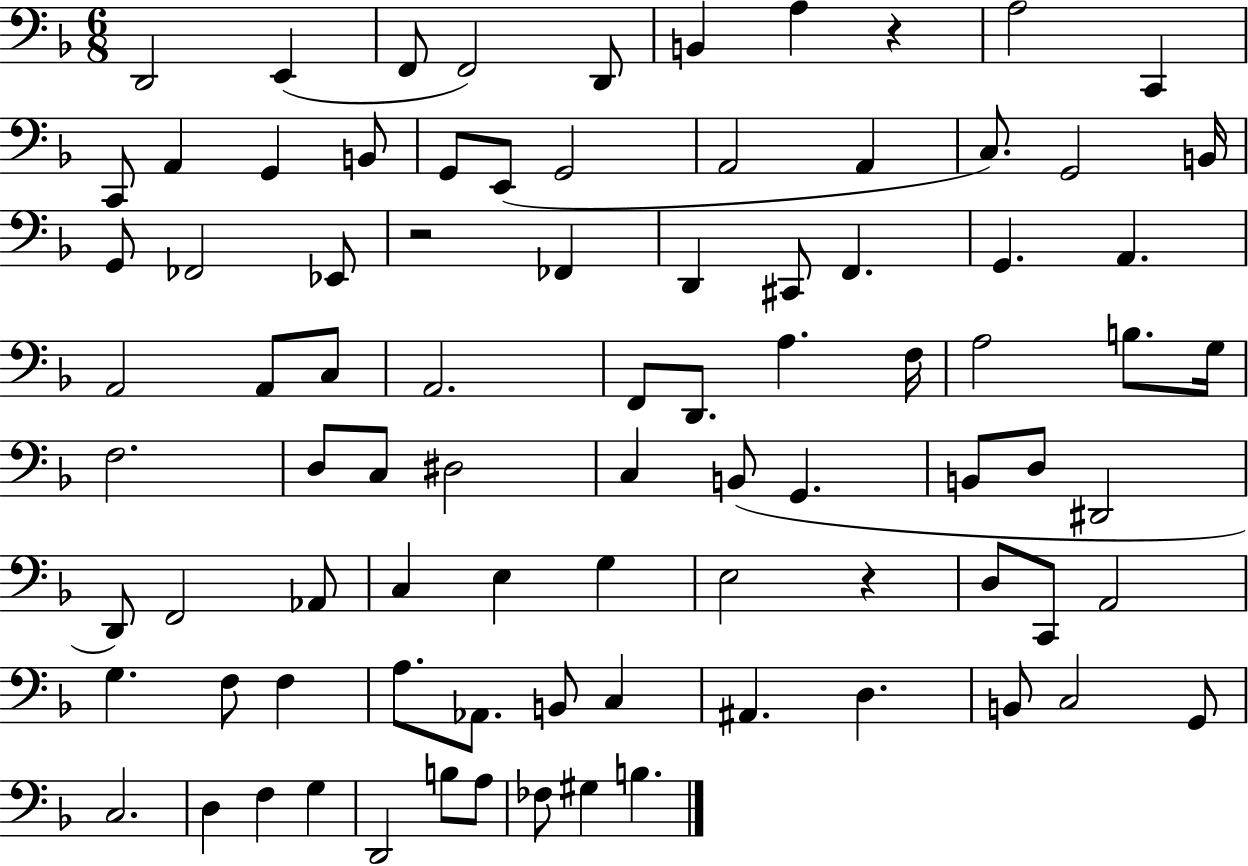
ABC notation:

X:1
T:
M:6/8
L:1/8
K:F clef=bass
D,,4 (E,,2 | F,, F,,4) D,, | =B,,2 A,2 z2 | A,4 C,,2 |
C,, A,,2 G,,2 =B,, | G,, (E,, G,,4 | A,,4 A,,2 | C,3/2) G,,4 =B,,/2 |
G,, _F,,4 _E,, | z4 _F,,2 | D,,2 ^C,, F,,3 | G,,3 A,,3 |
A,,4 A,, C, | A,,6 | F,, D,,3/2 A,3 F,/2 | A,4 =B,3/2 G,/2 |
F,6 | D, C, ^D,4 | C,2 (=B,, G,,3 | =B,, D, ^D,,4 |
D,,) F,,4 _A,, | C,2 E,2 G,2 | E,4 z2 | D, C,, A,,4 |
G,3 F, F,2 | A,3/2 _A,,3/2 =B,, C,2 | ^A,,3 D,3 | =B,, C,4 G,, |
C,6 | D,2 F,2 G,2 | D,,4 =B, A, | _F, ^G,2 =B,3 |]